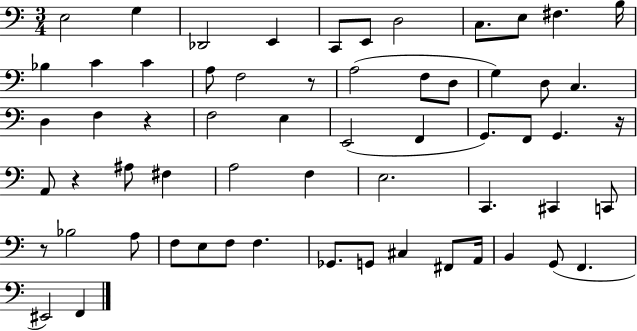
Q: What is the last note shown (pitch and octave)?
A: F2